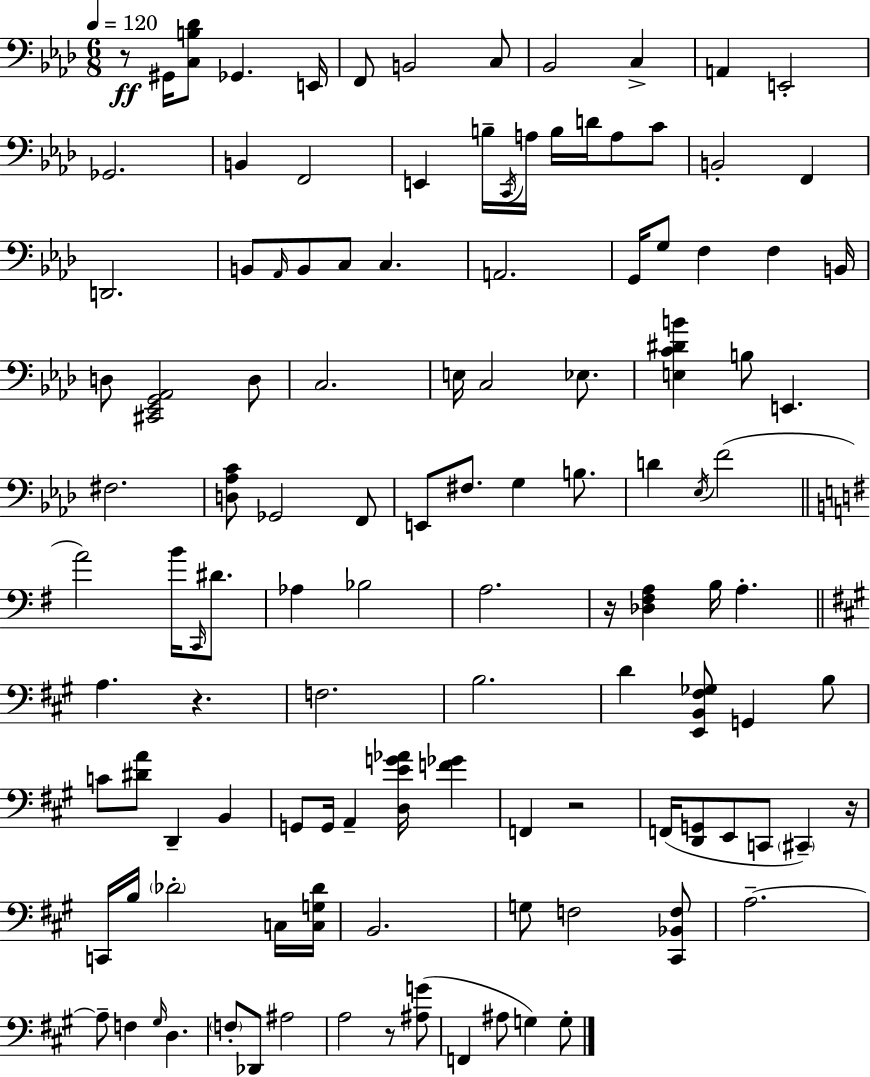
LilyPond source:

{
  \clef bass
  \numericTimeSignature
  \time 6/8
  \key aes \major
  \tempo 4 = 120
  r8\ff gis,16 <c b des'>8 ges,4. e,16 | f,8 b,2 c8 | bes,2 c4-> | a,4 e,2-. | \break ges,2. | b,4 f,2 | e,4 b16-- \acciaccatura { c,16 } a16 b16 d'16 a8 c'8 | b,2-. f,4 | \break d,2. | b,8 \grace { aes,16 } b,8 c8 c4. | a,2. | g,16 g8 f4 f4 b,16 | \break d8 <cis, ees, g, aes,>2 d8 | c2. | e16 c2 ees8. | <e c' dis' b'>4 b8 e,4. | \break fis2. | <d aes c'>8 ges,2 f,8 | e,8 fis8. g4 b8. | d'4 \acciaccatura { ees16 }( f'2 | \break \bar "||" \break \key e \minor a'2) b'16 \grace { c,16 } dis'8. | aes4 bes2 | a2. | r16 <des fis a>4 b16 a4.-. | \break \bar "||" \break \key a \major a4. r4. | f2. | b2. | d'4 <e, b, fis ges>8 g,4 b8 | \break c'8 <dis' a'>8 d,4-- b,4 | g,8 g,16 a,4-- <d e' g' aes'>16 <f' ges'>4 | f,4 r2 | f,16( <d, g,>8 e,8 c,8 \parenthesize cis,4--) r16 | \break c,16 b16 \parenthesize des'2-. c16 <c g des'>16 | b,2. | g8 f2 <cis, bes, f>8 | a2.--~ | \break a8-- f4 \grace { gis16 } d4. | \parenthesize f8-. des,8 ais2 | a2 r8 <ais g'>8( | f,4 ais8 g4) g8-. | \break \bar "|."
}